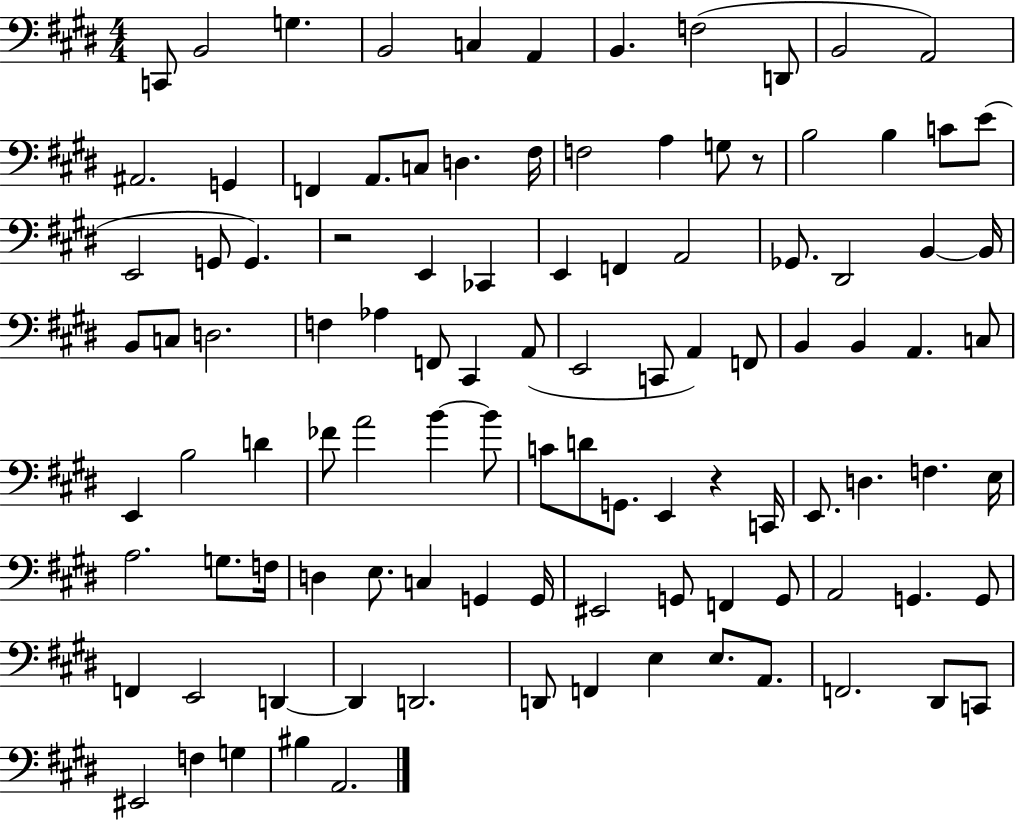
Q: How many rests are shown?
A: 3